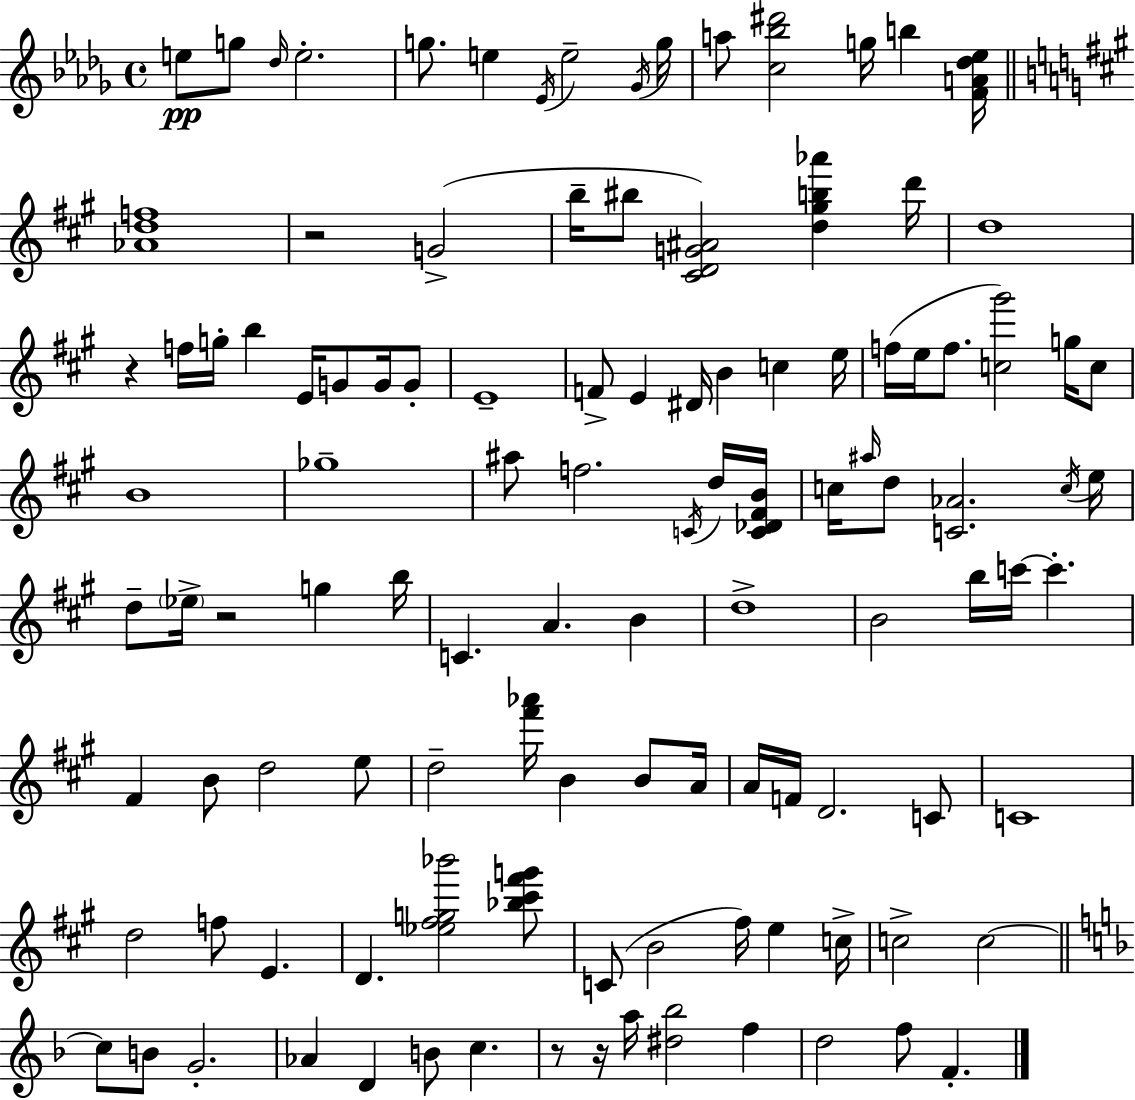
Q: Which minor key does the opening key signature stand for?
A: Bb minor